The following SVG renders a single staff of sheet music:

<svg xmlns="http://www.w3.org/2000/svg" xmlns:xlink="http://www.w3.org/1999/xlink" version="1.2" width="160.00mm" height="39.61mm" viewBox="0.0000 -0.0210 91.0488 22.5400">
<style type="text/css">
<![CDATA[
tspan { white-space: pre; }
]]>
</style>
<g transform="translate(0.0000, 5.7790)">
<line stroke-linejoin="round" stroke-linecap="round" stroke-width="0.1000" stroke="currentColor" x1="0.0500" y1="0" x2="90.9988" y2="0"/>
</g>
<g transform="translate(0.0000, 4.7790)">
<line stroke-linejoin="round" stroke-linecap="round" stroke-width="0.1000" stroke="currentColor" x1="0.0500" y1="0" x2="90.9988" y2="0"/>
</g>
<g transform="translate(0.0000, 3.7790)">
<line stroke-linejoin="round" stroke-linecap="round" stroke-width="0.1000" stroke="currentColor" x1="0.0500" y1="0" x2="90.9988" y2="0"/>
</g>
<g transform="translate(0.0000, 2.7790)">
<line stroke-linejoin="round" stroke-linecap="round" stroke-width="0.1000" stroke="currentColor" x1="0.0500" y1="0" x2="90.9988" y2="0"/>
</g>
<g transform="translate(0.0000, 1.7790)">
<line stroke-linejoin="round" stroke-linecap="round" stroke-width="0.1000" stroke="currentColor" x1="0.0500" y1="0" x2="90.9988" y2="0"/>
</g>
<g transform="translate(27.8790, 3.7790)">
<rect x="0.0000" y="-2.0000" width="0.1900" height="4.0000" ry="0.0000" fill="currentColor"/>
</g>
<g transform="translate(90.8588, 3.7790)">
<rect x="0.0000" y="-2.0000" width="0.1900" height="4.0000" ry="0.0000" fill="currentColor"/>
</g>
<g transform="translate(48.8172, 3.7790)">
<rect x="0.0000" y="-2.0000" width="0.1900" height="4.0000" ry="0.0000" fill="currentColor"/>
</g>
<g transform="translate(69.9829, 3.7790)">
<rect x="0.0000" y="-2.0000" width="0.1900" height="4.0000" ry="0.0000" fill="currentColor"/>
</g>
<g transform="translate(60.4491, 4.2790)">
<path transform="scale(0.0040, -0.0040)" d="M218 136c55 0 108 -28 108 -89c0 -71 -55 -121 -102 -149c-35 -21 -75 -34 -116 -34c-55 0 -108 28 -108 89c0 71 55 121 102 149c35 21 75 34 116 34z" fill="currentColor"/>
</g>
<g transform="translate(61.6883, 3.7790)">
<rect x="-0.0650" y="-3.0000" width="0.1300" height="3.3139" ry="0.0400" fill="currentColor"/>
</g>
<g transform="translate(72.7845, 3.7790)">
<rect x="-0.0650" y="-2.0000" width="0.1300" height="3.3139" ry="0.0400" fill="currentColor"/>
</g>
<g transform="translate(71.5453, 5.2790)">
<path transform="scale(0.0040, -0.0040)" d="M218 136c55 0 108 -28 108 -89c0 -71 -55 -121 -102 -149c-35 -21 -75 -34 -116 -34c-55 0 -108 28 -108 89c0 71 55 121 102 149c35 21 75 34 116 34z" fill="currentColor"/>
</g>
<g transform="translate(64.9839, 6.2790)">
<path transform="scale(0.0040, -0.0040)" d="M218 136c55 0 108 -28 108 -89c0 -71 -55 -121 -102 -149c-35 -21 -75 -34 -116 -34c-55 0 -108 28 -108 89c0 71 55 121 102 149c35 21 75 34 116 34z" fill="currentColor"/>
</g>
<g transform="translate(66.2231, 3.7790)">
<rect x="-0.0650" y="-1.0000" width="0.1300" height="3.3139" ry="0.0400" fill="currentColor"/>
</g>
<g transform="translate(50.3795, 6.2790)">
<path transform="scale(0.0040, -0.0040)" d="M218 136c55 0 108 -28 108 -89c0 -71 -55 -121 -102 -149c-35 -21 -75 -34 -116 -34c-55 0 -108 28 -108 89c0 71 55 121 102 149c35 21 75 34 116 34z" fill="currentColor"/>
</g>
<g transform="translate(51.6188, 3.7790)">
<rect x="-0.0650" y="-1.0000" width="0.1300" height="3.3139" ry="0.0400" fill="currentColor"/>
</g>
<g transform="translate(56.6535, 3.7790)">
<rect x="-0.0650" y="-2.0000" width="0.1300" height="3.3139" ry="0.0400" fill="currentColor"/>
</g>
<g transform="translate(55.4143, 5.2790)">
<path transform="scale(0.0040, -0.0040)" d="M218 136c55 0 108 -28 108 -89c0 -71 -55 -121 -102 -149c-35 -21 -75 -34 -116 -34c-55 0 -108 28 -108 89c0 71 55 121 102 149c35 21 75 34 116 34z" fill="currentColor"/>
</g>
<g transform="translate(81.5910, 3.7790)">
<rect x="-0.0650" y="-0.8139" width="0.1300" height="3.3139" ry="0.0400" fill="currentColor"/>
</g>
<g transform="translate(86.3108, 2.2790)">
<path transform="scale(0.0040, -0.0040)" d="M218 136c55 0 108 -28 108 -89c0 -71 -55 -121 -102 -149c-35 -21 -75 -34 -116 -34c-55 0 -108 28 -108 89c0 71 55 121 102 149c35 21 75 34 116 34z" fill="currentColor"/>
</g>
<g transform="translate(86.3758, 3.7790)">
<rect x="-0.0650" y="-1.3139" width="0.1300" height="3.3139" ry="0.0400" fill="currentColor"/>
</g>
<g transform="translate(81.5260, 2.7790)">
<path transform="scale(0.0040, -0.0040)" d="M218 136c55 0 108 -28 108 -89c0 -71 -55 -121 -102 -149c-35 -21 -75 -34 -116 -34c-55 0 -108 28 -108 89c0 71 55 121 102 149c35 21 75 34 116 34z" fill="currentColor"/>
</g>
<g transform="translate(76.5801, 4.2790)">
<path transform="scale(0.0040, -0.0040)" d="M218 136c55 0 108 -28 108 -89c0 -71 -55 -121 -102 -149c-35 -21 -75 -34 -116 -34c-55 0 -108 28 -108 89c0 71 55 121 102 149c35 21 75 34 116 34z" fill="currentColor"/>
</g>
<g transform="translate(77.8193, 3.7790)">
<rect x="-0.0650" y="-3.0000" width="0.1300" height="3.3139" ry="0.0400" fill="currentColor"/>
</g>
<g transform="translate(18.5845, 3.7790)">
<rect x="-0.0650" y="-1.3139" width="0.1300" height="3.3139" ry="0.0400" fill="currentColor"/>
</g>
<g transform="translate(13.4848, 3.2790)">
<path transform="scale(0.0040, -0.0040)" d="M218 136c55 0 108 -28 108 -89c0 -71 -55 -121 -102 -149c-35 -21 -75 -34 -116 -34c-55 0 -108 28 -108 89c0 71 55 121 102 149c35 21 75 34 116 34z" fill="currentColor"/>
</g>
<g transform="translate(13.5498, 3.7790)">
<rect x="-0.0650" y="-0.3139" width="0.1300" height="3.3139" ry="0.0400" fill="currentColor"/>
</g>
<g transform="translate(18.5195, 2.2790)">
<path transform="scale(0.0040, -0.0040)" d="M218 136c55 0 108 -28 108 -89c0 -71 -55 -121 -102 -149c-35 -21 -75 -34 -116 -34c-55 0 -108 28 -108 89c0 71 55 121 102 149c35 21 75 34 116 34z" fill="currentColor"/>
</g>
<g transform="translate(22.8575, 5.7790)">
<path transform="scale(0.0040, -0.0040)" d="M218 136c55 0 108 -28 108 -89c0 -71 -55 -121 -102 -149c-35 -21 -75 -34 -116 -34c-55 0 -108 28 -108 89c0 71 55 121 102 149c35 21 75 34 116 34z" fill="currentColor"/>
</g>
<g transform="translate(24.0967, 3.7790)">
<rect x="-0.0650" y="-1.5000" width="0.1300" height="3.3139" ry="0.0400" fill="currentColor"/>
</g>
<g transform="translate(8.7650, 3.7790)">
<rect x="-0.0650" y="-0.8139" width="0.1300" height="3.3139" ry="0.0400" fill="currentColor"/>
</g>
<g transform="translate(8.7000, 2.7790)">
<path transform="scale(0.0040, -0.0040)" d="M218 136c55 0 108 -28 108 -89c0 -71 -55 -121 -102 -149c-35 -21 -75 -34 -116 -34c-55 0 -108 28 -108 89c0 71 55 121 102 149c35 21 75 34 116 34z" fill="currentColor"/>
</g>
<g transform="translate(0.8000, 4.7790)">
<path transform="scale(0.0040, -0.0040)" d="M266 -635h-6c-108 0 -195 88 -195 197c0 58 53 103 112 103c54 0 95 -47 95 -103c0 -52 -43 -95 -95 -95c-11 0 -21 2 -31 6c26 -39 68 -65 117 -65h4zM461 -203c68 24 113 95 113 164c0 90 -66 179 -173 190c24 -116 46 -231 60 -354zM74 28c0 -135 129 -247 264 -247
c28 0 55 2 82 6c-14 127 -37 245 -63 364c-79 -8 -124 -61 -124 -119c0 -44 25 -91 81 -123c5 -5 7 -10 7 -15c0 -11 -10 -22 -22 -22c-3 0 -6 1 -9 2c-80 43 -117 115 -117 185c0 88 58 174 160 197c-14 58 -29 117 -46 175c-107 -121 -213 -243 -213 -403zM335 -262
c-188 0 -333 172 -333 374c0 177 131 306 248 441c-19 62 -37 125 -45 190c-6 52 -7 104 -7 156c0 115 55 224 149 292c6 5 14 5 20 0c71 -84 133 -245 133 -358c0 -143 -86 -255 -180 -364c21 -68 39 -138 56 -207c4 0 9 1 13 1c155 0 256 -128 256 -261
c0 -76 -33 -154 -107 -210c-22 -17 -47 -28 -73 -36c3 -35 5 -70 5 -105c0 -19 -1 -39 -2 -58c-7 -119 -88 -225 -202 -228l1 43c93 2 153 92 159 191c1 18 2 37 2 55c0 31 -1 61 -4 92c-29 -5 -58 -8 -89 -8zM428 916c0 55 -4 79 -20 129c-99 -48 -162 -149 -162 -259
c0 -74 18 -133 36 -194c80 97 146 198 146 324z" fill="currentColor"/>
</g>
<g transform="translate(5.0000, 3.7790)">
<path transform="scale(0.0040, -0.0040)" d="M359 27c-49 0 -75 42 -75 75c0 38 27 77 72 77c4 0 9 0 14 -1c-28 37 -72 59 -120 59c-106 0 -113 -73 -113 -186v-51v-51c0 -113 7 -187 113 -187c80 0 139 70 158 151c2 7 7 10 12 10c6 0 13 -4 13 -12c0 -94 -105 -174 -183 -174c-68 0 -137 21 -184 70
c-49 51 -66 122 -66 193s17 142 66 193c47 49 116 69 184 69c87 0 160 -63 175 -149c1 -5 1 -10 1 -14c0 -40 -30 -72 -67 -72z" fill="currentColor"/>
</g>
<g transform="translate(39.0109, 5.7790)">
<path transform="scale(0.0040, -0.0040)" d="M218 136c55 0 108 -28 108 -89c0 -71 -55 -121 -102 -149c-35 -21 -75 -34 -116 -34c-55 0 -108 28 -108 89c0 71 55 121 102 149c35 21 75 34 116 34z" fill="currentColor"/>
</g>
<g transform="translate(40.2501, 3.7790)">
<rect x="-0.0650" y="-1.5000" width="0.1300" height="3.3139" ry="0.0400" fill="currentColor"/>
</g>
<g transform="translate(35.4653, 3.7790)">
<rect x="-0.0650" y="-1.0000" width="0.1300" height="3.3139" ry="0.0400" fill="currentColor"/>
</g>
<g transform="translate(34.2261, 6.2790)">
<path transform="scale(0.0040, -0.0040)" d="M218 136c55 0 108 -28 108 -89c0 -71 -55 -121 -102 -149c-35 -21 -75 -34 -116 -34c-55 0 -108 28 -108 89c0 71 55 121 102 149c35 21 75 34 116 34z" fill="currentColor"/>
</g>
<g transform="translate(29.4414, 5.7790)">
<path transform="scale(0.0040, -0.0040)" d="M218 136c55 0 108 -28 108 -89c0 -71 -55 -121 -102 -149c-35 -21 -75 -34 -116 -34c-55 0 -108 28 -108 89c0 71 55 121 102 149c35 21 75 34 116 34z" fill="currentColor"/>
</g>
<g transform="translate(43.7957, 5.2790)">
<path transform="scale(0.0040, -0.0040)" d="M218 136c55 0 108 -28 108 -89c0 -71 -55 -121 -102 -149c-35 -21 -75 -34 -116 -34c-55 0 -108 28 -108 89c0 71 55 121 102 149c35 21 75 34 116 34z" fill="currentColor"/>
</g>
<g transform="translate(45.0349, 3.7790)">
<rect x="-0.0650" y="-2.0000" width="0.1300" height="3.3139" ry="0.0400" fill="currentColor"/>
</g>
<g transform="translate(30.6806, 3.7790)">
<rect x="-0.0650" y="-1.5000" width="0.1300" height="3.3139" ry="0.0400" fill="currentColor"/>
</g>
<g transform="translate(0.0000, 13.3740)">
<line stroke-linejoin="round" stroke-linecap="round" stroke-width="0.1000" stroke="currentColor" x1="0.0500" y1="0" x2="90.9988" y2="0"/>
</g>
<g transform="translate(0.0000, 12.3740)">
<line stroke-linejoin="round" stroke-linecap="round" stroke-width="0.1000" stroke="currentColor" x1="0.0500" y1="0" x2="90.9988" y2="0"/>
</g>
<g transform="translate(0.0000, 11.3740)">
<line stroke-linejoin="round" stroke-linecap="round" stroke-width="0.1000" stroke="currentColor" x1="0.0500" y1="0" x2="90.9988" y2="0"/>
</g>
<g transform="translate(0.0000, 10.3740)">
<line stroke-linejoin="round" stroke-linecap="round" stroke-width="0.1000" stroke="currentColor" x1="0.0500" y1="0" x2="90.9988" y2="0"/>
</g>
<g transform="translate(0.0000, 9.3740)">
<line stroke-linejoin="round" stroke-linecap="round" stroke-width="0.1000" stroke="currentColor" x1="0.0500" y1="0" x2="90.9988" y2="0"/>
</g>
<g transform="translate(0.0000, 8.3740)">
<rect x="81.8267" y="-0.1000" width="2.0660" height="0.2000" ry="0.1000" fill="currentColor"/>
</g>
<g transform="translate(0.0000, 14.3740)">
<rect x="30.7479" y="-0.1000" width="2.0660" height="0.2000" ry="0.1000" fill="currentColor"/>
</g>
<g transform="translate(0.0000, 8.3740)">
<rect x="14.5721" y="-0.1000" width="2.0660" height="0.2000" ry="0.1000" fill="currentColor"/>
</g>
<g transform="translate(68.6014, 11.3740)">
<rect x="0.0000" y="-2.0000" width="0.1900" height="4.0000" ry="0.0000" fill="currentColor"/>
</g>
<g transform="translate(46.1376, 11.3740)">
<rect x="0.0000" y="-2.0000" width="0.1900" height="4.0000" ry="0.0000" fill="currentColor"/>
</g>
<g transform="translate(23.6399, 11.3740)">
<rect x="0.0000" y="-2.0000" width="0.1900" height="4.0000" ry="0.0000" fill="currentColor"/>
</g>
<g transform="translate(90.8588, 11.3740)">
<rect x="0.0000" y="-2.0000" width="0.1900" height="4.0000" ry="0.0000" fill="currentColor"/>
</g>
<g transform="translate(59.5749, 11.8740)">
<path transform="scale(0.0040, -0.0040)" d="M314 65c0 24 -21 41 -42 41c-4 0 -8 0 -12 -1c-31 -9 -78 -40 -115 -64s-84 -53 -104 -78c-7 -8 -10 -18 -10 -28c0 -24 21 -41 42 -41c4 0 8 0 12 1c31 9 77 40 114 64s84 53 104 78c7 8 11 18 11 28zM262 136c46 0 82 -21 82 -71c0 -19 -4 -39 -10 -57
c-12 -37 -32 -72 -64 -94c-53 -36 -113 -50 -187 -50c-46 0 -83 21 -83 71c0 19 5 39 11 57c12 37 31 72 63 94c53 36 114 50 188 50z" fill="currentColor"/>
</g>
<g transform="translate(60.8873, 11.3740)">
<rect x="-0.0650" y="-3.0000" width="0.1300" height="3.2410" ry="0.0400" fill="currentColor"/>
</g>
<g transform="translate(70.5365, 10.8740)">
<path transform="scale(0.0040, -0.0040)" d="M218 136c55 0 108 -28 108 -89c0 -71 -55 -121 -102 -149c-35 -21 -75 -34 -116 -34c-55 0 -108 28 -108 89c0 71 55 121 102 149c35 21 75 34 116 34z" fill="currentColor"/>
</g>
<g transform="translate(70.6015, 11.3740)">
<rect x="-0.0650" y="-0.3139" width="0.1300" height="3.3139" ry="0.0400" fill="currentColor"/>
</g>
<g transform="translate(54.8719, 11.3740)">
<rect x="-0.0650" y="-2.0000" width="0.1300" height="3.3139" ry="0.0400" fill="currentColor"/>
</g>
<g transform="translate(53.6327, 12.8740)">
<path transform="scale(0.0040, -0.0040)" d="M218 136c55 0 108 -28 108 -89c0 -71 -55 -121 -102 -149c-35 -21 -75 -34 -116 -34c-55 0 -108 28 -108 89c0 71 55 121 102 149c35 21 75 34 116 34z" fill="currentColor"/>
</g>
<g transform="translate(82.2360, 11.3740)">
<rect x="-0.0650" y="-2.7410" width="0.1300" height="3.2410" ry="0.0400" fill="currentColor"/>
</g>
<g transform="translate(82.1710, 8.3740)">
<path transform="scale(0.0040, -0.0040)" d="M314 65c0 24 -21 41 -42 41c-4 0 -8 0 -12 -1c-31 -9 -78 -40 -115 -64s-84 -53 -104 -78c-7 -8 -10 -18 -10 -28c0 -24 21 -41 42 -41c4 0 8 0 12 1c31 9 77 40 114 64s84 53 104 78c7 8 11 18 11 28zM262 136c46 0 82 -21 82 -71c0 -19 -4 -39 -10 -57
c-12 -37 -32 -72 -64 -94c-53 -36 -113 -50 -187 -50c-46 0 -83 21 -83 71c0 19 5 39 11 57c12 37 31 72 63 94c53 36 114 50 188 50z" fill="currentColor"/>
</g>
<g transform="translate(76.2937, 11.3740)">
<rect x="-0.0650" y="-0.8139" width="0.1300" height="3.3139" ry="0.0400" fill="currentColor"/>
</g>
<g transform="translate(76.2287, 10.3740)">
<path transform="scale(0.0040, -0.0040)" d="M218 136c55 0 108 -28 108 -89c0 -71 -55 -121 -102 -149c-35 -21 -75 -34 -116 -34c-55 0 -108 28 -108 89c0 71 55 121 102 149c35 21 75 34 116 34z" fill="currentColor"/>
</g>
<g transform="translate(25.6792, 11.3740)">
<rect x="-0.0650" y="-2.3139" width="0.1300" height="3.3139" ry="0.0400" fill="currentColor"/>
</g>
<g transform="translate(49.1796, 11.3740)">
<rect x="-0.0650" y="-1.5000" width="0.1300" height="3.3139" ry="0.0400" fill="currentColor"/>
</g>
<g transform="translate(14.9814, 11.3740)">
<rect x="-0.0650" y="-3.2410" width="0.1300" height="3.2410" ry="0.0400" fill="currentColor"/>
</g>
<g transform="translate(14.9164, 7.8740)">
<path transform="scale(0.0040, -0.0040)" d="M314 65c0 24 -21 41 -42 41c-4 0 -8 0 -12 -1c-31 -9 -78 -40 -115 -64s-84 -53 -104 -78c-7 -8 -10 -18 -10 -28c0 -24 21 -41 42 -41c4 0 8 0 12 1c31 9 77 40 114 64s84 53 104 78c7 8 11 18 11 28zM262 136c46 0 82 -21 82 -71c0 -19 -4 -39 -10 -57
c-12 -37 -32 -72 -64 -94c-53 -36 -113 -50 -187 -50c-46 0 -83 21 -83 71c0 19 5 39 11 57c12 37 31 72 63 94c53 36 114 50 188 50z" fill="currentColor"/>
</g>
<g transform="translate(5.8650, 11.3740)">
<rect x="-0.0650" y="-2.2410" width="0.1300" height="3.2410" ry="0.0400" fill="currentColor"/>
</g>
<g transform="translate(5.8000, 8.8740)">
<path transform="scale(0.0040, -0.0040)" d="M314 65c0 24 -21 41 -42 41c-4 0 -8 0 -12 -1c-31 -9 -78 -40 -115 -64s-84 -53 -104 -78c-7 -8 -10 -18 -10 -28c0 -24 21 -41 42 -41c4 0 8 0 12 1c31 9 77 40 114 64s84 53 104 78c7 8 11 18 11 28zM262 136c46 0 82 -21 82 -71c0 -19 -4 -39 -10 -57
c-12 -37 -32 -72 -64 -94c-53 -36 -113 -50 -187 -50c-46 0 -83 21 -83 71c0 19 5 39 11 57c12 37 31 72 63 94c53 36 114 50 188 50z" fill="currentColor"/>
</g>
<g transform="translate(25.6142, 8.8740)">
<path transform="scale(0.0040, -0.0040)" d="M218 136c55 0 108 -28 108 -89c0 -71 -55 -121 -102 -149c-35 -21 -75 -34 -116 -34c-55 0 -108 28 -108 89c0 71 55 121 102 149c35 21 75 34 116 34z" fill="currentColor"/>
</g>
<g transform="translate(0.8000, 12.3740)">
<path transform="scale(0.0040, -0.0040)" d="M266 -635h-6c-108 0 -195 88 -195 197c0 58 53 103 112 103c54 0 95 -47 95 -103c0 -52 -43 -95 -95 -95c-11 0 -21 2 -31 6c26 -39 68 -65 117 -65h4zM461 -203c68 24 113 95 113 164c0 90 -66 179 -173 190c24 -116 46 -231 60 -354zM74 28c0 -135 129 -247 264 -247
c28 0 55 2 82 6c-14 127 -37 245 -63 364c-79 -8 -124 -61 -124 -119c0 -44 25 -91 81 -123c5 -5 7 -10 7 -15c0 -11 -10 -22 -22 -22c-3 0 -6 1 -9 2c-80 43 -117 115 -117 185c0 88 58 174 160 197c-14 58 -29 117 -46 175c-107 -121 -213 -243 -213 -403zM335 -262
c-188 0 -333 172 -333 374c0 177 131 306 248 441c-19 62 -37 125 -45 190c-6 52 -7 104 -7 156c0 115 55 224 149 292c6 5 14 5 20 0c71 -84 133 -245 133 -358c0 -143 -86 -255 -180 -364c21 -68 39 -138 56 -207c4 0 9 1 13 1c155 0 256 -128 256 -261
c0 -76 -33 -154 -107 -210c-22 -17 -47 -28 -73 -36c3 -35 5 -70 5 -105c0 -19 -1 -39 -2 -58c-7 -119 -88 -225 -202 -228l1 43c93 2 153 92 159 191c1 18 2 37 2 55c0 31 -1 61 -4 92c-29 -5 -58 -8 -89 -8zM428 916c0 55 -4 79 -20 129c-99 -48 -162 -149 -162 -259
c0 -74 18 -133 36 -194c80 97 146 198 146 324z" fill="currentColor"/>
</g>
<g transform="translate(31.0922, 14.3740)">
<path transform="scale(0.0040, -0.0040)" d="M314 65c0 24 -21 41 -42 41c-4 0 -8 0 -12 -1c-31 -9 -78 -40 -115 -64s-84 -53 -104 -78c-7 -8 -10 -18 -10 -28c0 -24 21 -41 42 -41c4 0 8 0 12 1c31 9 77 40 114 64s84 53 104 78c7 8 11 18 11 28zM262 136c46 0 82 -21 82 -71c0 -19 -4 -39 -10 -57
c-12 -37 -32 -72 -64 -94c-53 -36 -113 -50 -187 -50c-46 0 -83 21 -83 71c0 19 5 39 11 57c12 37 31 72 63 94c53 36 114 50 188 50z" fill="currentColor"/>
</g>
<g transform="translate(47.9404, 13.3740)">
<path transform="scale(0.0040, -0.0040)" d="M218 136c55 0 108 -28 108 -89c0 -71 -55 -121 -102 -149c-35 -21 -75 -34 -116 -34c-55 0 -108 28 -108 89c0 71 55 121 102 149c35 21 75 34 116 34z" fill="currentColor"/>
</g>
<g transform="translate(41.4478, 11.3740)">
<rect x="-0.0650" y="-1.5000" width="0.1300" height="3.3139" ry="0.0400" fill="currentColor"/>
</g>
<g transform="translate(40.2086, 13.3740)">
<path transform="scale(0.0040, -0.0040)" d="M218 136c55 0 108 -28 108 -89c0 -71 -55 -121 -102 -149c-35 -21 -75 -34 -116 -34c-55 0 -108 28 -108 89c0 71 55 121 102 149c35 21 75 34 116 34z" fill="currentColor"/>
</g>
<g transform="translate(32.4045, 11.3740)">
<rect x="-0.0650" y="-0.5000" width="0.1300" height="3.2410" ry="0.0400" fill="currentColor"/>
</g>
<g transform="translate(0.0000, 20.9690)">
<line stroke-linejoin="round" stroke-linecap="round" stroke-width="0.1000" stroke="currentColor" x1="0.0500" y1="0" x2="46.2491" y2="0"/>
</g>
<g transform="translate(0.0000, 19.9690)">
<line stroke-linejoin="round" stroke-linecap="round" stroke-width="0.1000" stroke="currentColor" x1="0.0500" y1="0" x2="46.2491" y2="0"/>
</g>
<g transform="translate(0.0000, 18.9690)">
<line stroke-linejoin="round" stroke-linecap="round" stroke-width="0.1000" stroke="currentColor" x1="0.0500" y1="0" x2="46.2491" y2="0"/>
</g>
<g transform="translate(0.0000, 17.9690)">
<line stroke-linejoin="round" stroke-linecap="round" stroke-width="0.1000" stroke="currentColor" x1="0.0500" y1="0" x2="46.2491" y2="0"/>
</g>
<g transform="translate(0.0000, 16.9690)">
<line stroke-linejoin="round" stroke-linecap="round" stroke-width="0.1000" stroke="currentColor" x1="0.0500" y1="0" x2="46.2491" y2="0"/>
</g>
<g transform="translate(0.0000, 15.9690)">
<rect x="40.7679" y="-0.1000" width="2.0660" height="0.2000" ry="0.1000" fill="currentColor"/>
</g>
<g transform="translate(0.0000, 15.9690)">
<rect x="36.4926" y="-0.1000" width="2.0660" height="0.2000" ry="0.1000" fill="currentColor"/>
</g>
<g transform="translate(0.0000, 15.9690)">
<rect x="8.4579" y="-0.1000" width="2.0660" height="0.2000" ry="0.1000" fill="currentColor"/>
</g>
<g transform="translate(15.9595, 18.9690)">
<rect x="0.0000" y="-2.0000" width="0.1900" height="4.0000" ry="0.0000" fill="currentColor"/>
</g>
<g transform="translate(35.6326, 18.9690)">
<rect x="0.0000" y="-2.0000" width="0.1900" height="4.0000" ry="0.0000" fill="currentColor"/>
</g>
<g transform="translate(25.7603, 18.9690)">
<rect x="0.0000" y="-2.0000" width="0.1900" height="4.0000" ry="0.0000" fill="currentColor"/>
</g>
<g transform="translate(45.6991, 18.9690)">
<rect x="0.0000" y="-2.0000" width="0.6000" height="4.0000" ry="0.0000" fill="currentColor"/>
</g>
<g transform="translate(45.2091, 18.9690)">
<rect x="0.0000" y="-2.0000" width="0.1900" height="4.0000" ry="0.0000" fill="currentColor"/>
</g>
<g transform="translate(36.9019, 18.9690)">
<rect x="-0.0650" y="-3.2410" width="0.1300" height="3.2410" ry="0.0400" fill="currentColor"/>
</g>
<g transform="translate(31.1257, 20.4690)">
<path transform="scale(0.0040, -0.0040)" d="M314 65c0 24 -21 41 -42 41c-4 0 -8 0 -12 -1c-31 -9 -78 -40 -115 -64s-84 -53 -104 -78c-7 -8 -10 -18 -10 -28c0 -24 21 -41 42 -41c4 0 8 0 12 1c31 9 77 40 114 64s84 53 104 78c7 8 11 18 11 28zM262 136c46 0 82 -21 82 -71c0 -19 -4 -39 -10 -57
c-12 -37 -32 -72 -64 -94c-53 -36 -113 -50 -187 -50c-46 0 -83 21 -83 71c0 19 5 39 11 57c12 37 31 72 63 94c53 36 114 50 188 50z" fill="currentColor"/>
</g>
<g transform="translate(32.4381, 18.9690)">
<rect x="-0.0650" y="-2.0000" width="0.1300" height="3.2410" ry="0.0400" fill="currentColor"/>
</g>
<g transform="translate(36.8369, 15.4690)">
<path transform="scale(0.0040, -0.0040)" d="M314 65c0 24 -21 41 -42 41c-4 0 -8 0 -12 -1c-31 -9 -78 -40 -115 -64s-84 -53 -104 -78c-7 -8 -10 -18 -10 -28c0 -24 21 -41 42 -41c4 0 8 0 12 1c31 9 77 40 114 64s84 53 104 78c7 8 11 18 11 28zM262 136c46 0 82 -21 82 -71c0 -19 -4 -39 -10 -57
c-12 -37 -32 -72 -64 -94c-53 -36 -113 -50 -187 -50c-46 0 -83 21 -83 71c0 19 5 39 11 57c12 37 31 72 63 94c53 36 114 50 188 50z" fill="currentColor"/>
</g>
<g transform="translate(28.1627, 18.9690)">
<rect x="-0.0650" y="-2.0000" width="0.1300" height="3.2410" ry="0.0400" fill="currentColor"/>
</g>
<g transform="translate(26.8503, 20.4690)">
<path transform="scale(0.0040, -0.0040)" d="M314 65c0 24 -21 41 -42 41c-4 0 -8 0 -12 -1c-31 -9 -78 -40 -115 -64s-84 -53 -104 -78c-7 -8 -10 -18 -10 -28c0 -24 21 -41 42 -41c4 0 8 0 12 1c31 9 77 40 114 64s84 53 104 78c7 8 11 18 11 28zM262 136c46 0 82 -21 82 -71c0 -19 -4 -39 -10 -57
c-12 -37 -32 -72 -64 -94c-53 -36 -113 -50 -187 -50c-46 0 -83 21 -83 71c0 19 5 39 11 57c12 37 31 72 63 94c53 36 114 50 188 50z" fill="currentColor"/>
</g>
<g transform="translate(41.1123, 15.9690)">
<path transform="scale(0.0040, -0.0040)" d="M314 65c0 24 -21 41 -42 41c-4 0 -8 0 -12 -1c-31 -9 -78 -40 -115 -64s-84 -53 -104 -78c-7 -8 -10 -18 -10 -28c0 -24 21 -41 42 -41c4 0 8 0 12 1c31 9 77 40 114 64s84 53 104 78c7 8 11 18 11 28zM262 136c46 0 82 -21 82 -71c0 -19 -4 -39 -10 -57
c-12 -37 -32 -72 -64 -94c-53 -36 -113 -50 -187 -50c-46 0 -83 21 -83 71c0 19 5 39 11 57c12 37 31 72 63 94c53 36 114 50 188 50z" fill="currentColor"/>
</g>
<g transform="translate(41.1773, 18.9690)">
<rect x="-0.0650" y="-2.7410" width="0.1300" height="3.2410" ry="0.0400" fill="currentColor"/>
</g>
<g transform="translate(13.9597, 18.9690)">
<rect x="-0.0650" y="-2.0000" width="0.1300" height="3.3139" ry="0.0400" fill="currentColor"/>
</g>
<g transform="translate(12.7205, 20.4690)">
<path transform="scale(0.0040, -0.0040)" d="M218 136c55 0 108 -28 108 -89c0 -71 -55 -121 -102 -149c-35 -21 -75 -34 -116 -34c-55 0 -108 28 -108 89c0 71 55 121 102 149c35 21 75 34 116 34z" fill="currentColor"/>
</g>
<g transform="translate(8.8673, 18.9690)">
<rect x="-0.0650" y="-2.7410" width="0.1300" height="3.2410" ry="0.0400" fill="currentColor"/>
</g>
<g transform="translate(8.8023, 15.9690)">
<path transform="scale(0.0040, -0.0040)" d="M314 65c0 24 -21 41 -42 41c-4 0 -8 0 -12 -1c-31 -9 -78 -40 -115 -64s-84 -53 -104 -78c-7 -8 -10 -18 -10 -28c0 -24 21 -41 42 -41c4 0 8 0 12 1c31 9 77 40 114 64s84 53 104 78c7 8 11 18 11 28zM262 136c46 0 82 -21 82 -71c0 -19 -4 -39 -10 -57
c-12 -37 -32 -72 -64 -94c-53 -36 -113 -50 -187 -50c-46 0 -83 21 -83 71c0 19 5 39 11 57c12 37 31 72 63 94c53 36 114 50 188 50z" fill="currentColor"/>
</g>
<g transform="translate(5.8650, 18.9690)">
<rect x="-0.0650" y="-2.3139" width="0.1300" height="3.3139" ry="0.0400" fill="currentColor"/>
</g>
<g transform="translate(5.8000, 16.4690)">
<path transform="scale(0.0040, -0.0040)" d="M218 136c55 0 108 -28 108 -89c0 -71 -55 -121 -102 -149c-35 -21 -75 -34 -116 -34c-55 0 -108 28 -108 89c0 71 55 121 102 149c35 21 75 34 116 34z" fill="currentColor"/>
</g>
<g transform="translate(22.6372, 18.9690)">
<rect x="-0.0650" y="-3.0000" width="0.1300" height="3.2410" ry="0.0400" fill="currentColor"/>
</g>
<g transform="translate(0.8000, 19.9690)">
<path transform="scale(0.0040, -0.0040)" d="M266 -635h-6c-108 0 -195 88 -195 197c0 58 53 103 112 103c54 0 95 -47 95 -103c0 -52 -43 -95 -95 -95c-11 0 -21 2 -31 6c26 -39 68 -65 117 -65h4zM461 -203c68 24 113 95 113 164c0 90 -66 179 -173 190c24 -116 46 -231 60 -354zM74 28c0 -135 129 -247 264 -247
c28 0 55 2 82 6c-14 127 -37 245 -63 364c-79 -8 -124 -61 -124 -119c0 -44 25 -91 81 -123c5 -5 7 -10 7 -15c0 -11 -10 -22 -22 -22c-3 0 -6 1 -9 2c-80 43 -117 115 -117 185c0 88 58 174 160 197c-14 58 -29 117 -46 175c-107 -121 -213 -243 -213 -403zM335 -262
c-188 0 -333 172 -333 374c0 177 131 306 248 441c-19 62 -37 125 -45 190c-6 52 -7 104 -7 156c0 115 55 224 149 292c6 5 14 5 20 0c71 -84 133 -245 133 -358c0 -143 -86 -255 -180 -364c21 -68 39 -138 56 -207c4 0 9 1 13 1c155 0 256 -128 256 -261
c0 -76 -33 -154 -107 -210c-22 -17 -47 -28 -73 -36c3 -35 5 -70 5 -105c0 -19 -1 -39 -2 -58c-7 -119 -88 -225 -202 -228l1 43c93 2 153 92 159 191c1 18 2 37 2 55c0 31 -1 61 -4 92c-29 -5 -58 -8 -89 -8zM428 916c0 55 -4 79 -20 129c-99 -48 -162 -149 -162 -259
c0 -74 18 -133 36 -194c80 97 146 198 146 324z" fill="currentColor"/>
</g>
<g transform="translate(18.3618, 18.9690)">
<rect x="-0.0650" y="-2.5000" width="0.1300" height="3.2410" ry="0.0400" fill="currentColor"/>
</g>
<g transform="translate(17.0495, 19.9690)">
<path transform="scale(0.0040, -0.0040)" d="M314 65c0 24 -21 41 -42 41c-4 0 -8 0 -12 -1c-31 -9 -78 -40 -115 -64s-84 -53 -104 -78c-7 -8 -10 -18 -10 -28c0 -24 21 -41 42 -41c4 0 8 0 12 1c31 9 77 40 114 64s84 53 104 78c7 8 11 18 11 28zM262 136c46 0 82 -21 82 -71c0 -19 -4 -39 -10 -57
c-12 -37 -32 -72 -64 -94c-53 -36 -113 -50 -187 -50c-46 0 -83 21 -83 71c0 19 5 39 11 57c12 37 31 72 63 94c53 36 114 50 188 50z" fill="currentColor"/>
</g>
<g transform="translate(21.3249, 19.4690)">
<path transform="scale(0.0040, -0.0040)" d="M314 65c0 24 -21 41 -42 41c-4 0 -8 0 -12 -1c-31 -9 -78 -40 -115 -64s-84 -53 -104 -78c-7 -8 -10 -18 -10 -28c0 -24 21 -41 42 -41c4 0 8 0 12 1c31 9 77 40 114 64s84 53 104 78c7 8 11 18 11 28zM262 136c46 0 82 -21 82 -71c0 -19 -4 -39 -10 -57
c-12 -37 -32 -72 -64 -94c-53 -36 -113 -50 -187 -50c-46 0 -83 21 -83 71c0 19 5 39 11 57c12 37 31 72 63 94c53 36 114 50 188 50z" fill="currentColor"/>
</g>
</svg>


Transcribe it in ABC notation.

X:1
T:
M:C
L:1/8
K:C
d2 c2 e2 E2 | E2 D2 E2 F2 | D2 F2 A2 D2 | F2 A2 d2 e2 |
g4 b4 | g2 C4 E2 | E2 F2 A4 | c2 d2 a4 |
g2 a4 F2 | G4 A4 | F4 F4 | b4 a4 |]